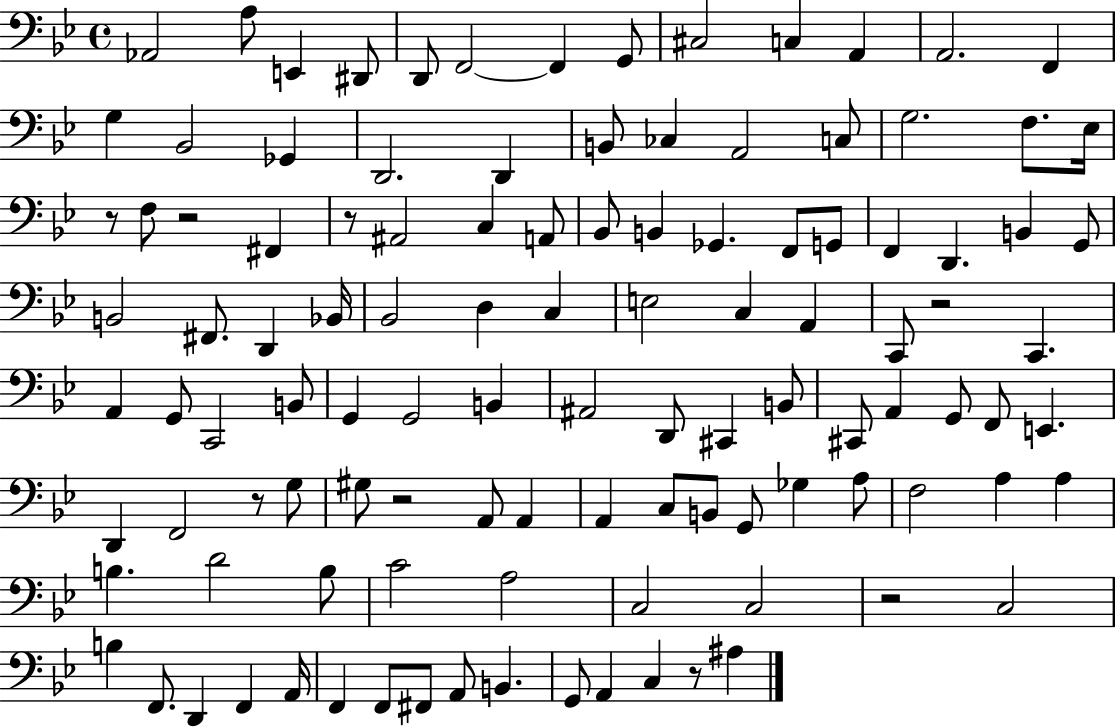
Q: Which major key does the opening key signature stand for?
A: Bb major